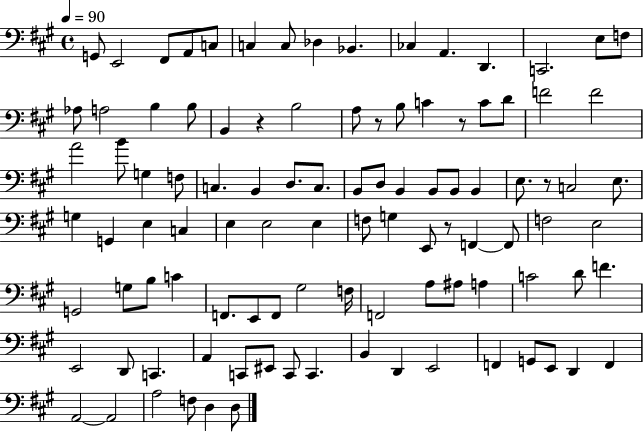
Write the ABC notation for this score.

X:1
T:
M:C
L:1/8
Q:1/4=90
K:A clef=bass
=G,, E,,4 F,, A,, =C, | =C,2 =C, _D,2 _B,,3 | _C,2 A,,3 D,,3 | =C,,6 E, =F, |
_A, =A,4 B,2 B, | B,,2 z2 B,4 | A, z B, =C2 z =C D | =F4 =F4 |
A4 B =G,2 =F, | =C,3 B,,2 D,3/2 =C,3/2 | B,, D, B,,2 B,, B,, B,,2 | E,3/2 z =C,4 E,3/2 |
=G,2 =G,,2 E,2 =C,2 | E,2 E,4 E,2 | =F, =G,2 E,, z =F,,2- =F,, | =F,4 E,4 |
=G,,4 =G, B, =C2 | =F,,3/2 E,, =F,, G,4 =F,/2 | =F,,4 A, ^A, =A,2 | =C4 D =F3 |
E,,4 D,, =C,,3 | A,,2 =C,, ^E,, =C,, =C,,3 | B,,2 D,,2 E,,4 | =F,,2 =G,, E,, D,,2 =F,,2 |
A,,4- A,,4 | A,4 =F, D,2 D, |]